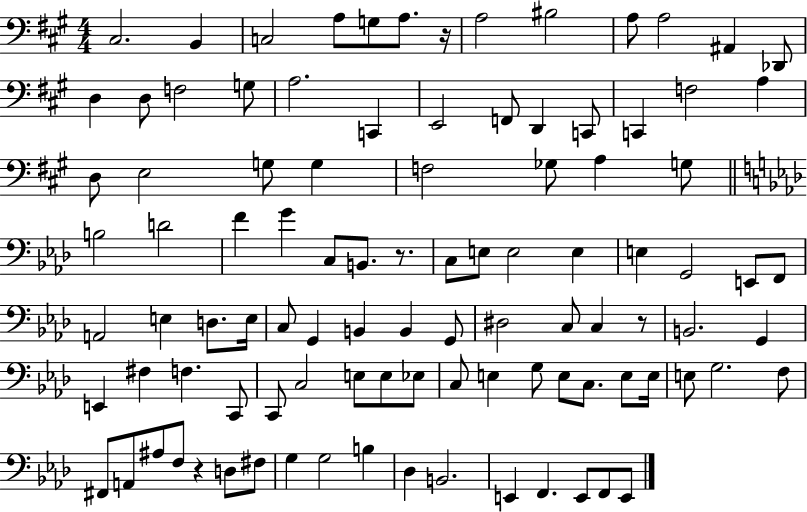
{
  \clef bass
  \numericTimeSignature
  \time 4/4
  \key a \major
  cis2. b,4 | c2 a8 g8 a8. r16 | a2 bis2 | a8 a2 ais,4 des,8 | \break d4 d8 f2 g8 | a2. c,4 | e,2 f,8 d,4 c,8 | c,4 f2 a4 | \break d8 e2 g8 g4 | f2 ges8 a4 g8 | \bar "||" \break \key f \minor b2 d'2 | f'4 g'4 c8 b,8. r8. | c8 e8 e2 e4 | e4 g,2 e,8 f,8 | \break a,2 e4 d8. e16 | c8 g,4 b,4 b,4 g,8 | dis2 c8 c4 r8 | b,2. g,4 | \break e,4 fis4 f4. c,8 | c,8 c2 e8 e8 ees8 | c8 e4 g8 e8 c8. e8 e16 | e8 g2. f8 | \break fis,8 a,8 ais8 f8 r4 d8 fis8 | g4 g2 b4 | des4 b,2. | e,4 f,4. e,8 f,8 e,8 | \break \bar "|."
}